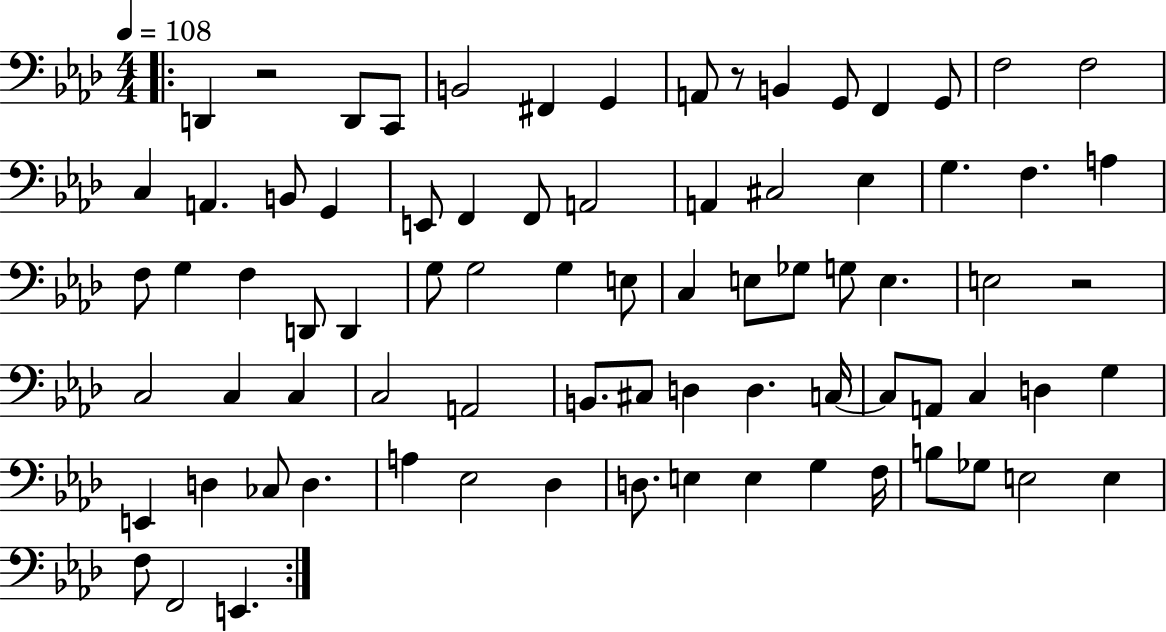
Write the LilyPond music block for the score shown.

{
  \clef bass
  \numericTimeSignature
  \time 4/4
  \key aes \major
  \tempo 4 = 108
  \repeat volta 2 { \bar ".|:" d,4 r2 d,8 c,8 | b,2 fis,4 g,4 | a,8 r8 b,4 g,8 f,4 g,8 | f2 f2 | \break c4 a,4. b,8 g,4 | e,8 f,4 f,8 a,2 | a,4 cis2 ees4 | g4. f4. a4 | \break f8 g4 f4 d,8 d,4 | g8 g2 g4 e8 | c4 e8 ges8 g8 e4. | e2 r2 | \break c2 c4 c4 | c2 a,2 | b,8. cis8 d4 d4. c16~ | c8 a,8 c4 d4 g4 | \break e,4 d4 ces8 d4. | a4 ees2 des4 | d8. e4 e4 g4 f16 | b8 ges8 e2 e4 | \break f8 f,2 e,4. | }
}